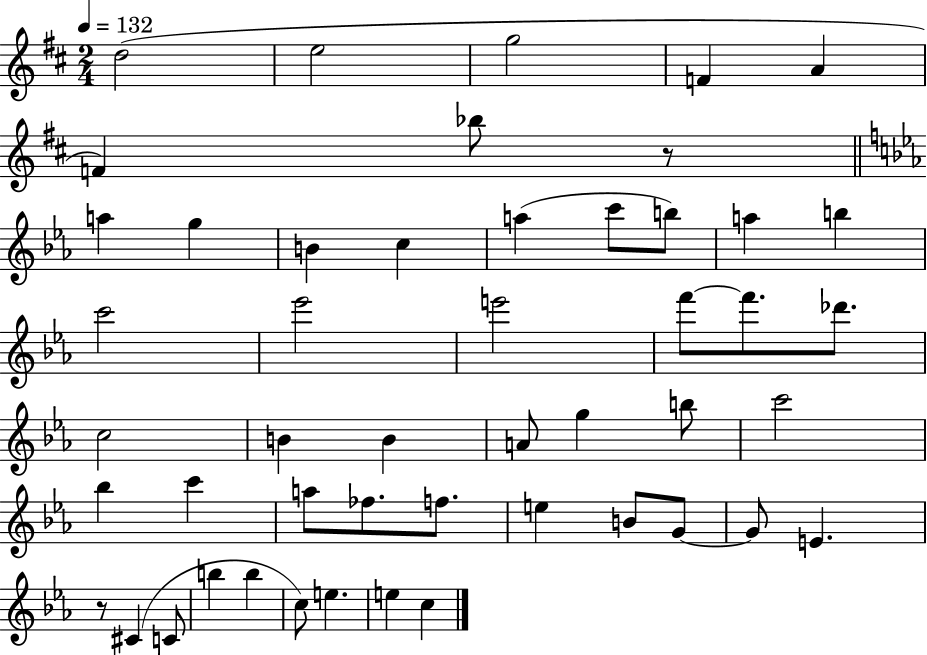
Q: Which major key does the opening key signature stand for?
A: D major